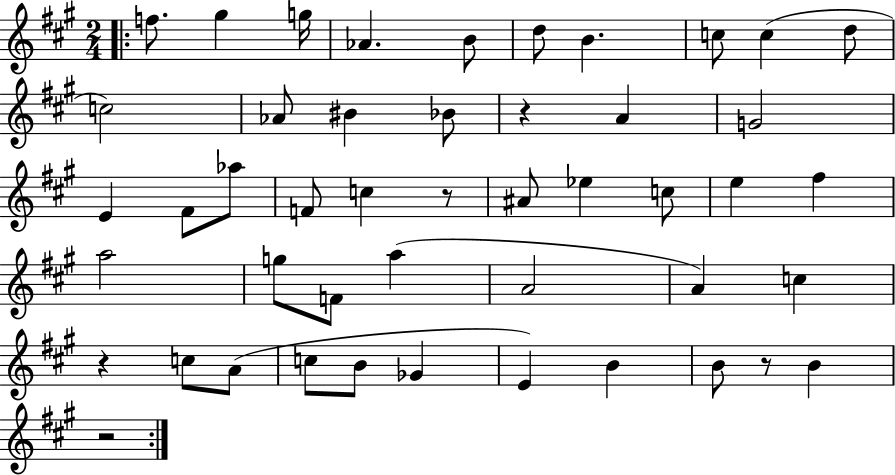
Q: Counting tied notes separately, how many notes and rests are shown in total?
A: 47